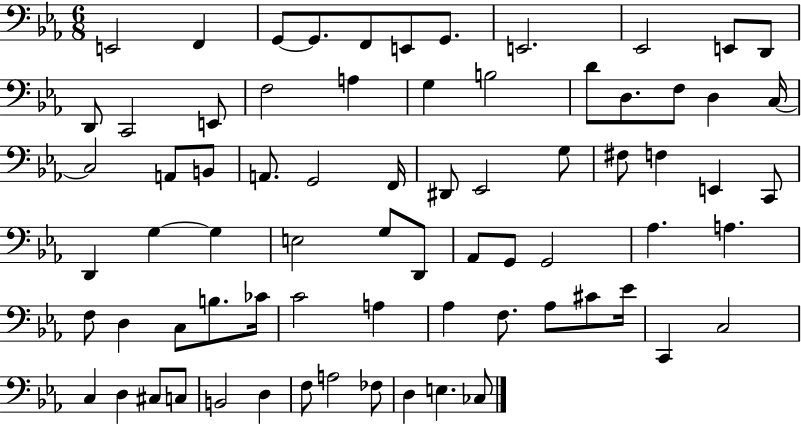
{
  \clef bass
  \numericTimeSignature
  \time 6/8
  \key ees \major
  e,2 f,4 | g,8~ g,8. f,8 e,8 g,8. | e,2. | ees,2 e,8 d,8 | \break d,8 c,2 e,8 | f2 a4 | g4 b2 | d'8 d8. f8 d4 c16~ | \break c2 a,8 b,8 | a,8. g,2 f,16 | dis,8 ees,2 g8 | fis8 f4 e,4 c,8 | \break d,4 g4~ g4 | e2 g8 d,8 | aes,8 g,8 g,2 | aes4. a4. | \break f8 d4 c8 b8. ces'16 | c'2 a4 | aes4 f8. aes8 cis'8 ees'16 | c,4 c2 | \break c4 d4 cis8 c8 | b,2 d4 | f8 a2 fes8 | d4 e4. ces8 | \break \bar "|."
}